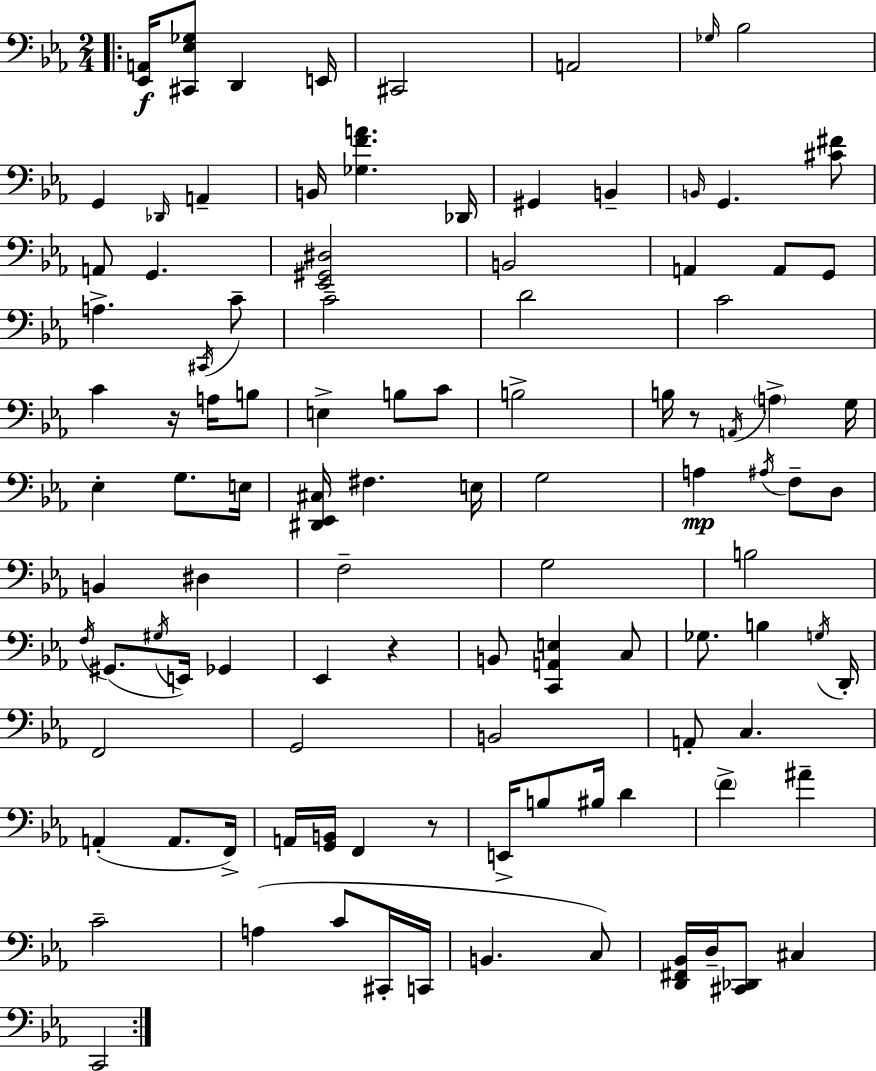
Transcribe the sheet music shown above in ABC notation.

X:1
T:
M:2/4
L:1/8
K:Cm clef=bass
|: !f![E,,=A,,]/2 [^C,,E,_G,] D,,2 =E,,/2 | ^C,,4 | =A,,4 | {_G,/2} B,4 |
G,,2 {_D,,/2} !tenuto!=A,,2 | =B,,/2 [_G,F=A]3 _D,,/2 | ^G,,2 !tenuto!=B,,2 | {=B,,/2} G,,3 [^C^F] |
=A,, G,,3 | [E,,^G,,^D,]4 | =B,,4 | =A,,2 =A,, G,, |
!accent!=A,3 {/^C,,/2} !tenuto!=C | !tenuto!C4 | D4 | C4 |
C2 z/2 =A,/2 =B, | !accent!=E,2 =B, C | !accent!=B,4 | =B,/2 z {/=A,,/2} !accent!=A,2 G,/2 |
.E,2 G,3/2 =E,/2 | [^D,,E,,^C,]/2 ^F,3 =E,/2 | G,4 | !mp!=A,2 {/^A,/2} !tenuto!F, D, |
=B,,2 ^D,2 | !tenuto!F,4 | G,4 | =B,4 |
{/F,/2} (^G,,3/2 {/^G,/2} =E,,/2) _G,,2 | E,,2 z2 | =B,, [C,,=A,,=E,]2 C, | _G,3/2 =B,2 {/=G,/2} .D,,/2 |
F,,4 | G,,4 | =B,,4 | .=A,, C,3 |
(.=A,,2 =A,,3/2 !accent!F,,/2) | =A,,/2 [G,,=B,,]/2 F,,2 z | !accent!=E,,/2 =B, ^B,/2 D2 | !accent!F2 !tenuto!^A2 |
!tenuto!C4 | (=A,2 C .^C,,/2 =C,,/2 | =B,,3 C,) | [D,,^F,,B,,]/2 !tenuto!D,/2 [^C,,_D,,] ^C,2 |
C,,4 :|